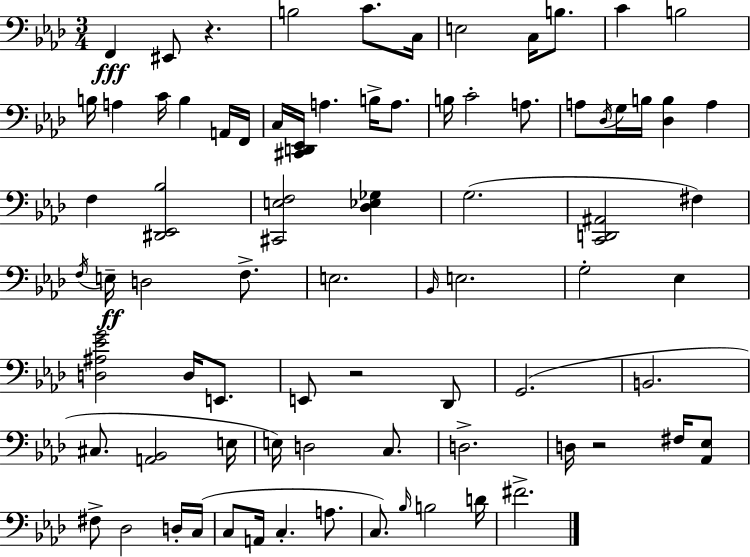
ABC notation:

X:1
T:
M:3/4
L:1/8
K:Ab clef=bass
!fff!F,,2 ^E,, z3 | =B,4 C3/2 C,/2 | =E,4 C,/2 =B,3/2 | C2 =B,4 |
=B,/2 =A,2 C/2 =B,2 =A,,/2 F,,/2 | C,/2 [^C,,=D,,E,,]/2 =A,3 !accent!=B,/2 =A,3/2 | =B,/2 .C4 =A,3/2 | =A, {/D,/2} G,/2 =B,/2 [D,=B,]2 =A,2 |
F,2 [^D,,E,,B,]4 | [^C,,=E,F,]4 [D,_E,_G,]2 | (G,6 | [C,,=D,,^A,,]4 ^F,2) |
{/F,/2} !ff!!tenuto!=E,/2 =D,4 !accent!F,3/2 | =E,6 | {B,,/2} =E,6 | .G,4 E,2 |
[=D,^A,EG]4 =D,/2 =E,,3/2 | =E,, z4 D,, | (G,,6 | =B,,6 |
^C,3/2 [=A,,B,,]4 =E,/2 | =E,/2) =D,4 C,3/2 | !accent!=D,6 | =D,/2 z4 ^F,/2 [A,,E,] |
!accent!^F, D,4 .=D,/2 (C,/2 | C, =A,,/2 .C,3 =A,3/2 | C,3/2) {B,/2} =B,4 =D/2 | !accent!^F6 |]